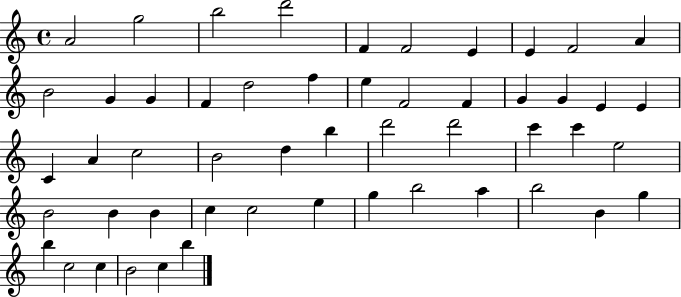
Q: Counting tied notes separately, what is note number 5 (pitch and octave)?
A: F4